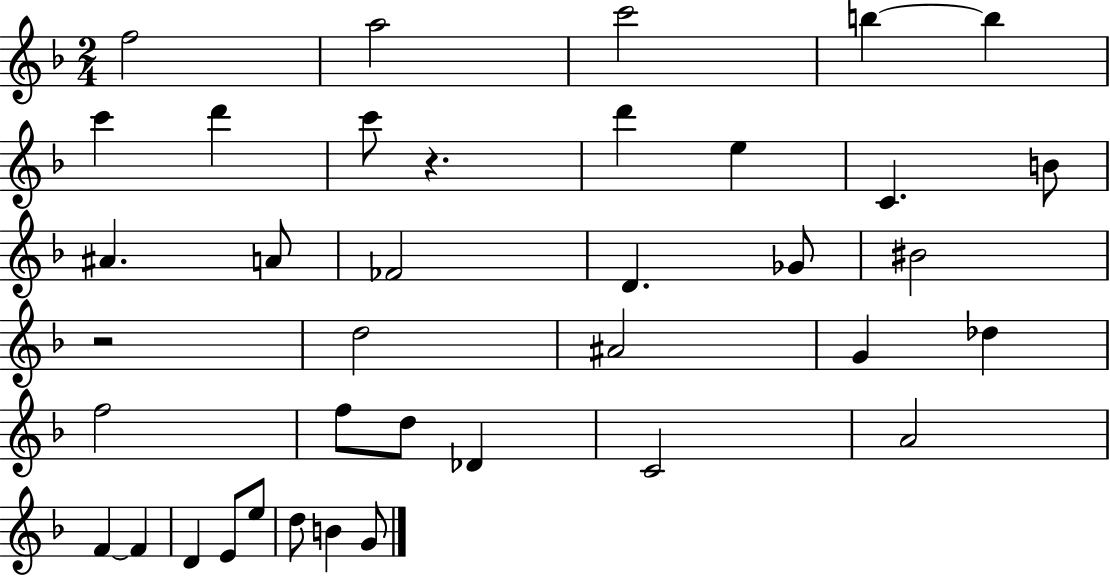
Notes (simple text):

F5/h A5/h C6/h B5/q B5/q C6/q D6/q C6/e R/q. D6/q E5/q C4/q. B4/e A#4/q. A4/e Fb4/h D4/q. Gb4/e B#4/h R/h D5/h A#4/h G4/q Db5/q F5/h F5/e D5/e Db4/q C4/h A4/h F4/q F4/q D4/q E4/e E5/e D5/e B4/q G4/e